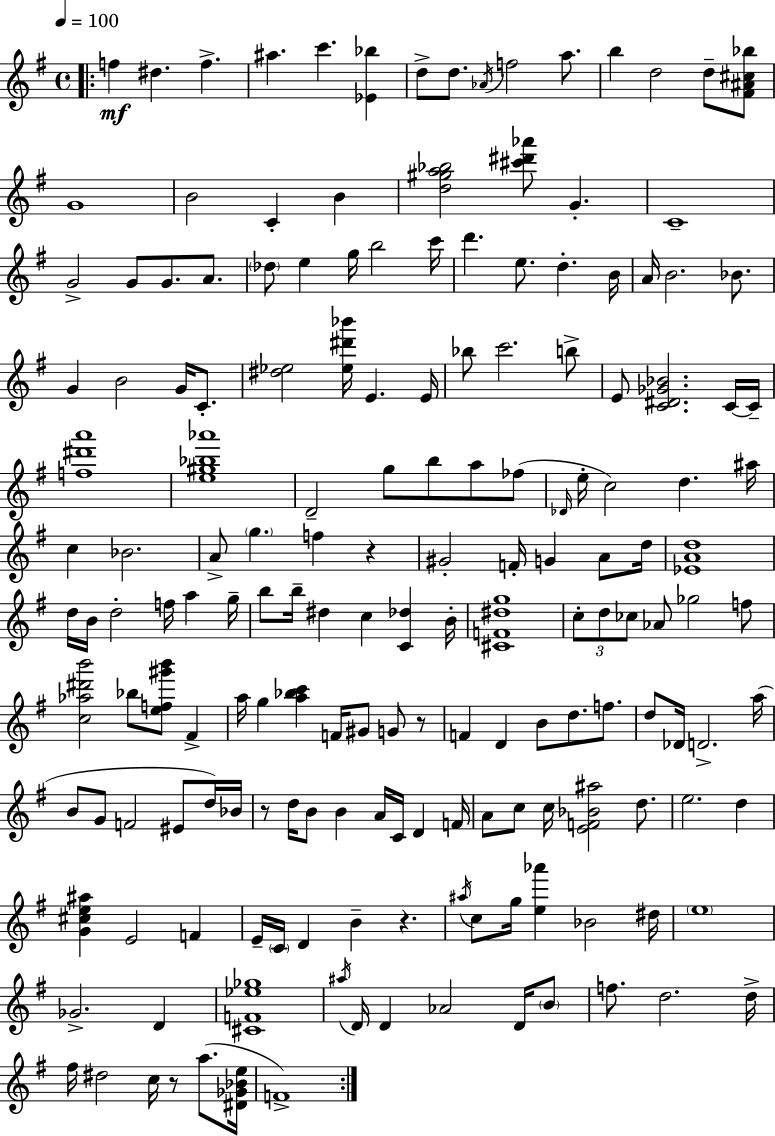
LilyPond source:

{
  \clef treble
  \time 4/4
  \defaultTimeSignature
  \key g \major
  \tempo 4 = 100
  \repeat volta 2 { \bar ".|:" f''4\mf dis''4. f''4.-> | ais''4. c'''4. <ees' bes''>4 | d''8-> d''8. \acciaccatura { aes'16 } f''2 a''8. | b''4 d''2 d''8-- <fis' ais' cis'' bes''>8 | \break g'1 | b'2 c'4-. b'4 | <d'' gis'' a'' bes''>2 <cis''' dis''' aes'''>8 g'4.-. | c'1-- | \break g'2-> g'8 g'8. a'8. | \parenthesize des''8 e''4 g''16 b''2 c'''16 | d'''4. e''8. d''4.-. b'16 | a'16 b'2. bes'8. | \break g'4 b'2 g'16 c'8.-. | <dis'' ees''>2 <ees'' dis''' bes'''>16 e'4. e'16 | bes''8 c'''2. b''8-> | e'8 <c' dis' ges' bes'>2. c'16~ c'16-- | \break <f'' dis''' a'''>1 | <e'' gis'' bes'' aes'''>1 | d'2-- g''8 b''8 a''8 fes''8( | \grace { des'16 } e''16-. c''2) d''4. ais''16 | \break c''4 bes'2. | a'8-> \parenthesize g''4. f''4 r4 | gis'2-. f'16-. g'4 a'8 d''16 | <ees' a' d''>1 | \break d''16 b'16 d''2-. f''16 a''4 g''16-- | b''8 b''16-- dis''4 c''4 <c' des''>4 b'16-. | <cis' f' dis'' g''>1 | \tuplet 3/2 { c''8-. d''8 ces''8 } aes'8 ges''2 f''8 | \break <c'' aes'' dis''' b'''>2 bes''8 <e'' f'' gis''' b'''>8 fis'4-> | a''16 g''4 <a'' bes'' c'''>4 f'16 gis'8 g'8 r8 | f'4 d'4 b'8 d''8. f''8. | d''8 des'16 d'2.-> a''16( | \break b'8 g'8 f'2 eis'8 d''16) bes'16 | r8 d''16 b'8 b'4 a'16 c'16 d'4 f'16 | a'8 c''8 c''16 <e' f' bes' ais''>2 d''8. | e''2. d''4 | \break <g' cis'' e'' ais''>4 e'2 f'4 | e'16-- \parenthesize c'16 d'4 b'4-- r4. | \acciaccatura { ais''16 } c''8 g''16 <e'' aes'''>4 bes'2 dis''16 | \parenthesize e''1 | \break ges'2.-> d'4 | <cis' f' ees'' ges''>1 | \acciaccatura { ais''16 } d'16 d'4 aes'2 d'16 \parenthesize b'8 | f''8. d''2. d''16-> | \break fis''16 dis''2 c''16 r8 a''8.( <dis' ges' bes' e''>16 | f'1->) | }
}